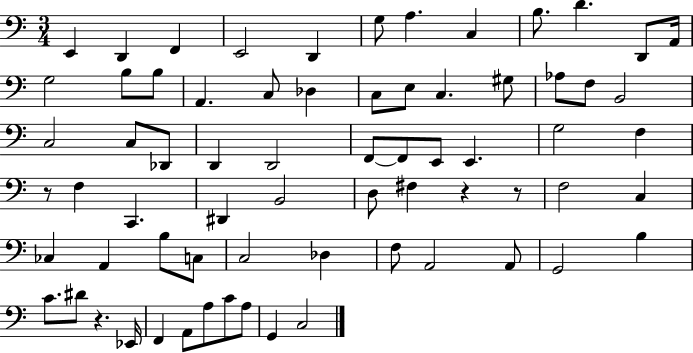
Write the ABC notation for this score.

X:1
T:
M:3/4
L:1/8
K:C clef=bass
E,,2 D,,2 F,,2 | E,,4 D,,2 | G, A,3 C,2 | B,3/2 D3 D,, A,,/2 |
G,4 B, B, | A,,3 C, _D,2 | C, E, C,3 ^G, | _A, F, B,,4 |
C,4 C, _D,, | D,,2 D,,4 | F,,- F,, E,, E,,3 | G,4 F,2 |
z F,2 C,,3 | ^D,,2 B,,4 | D, ^F,2 z2 z | F,4 C,2 |
_C,2 A,,2 B, =C, | C,4 _D,2 | F, A,,4 A,, | G,,4 B,2 |
C3/2 ^D z3 _E,,/2 | F,,2 A,, A, C A, | G,,2 C,4 |]